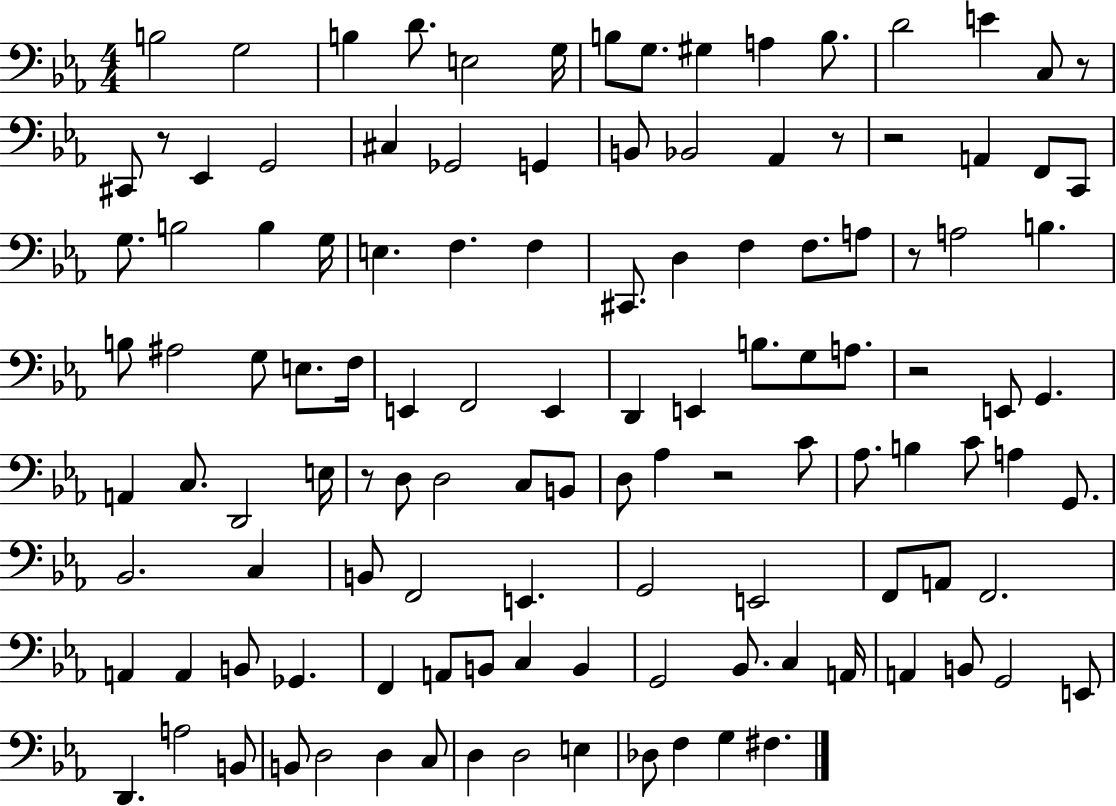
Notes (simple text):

B3/h G3/h B3/q D4/e. E3/h G3/s B3/e G3/e. G#3/q A3/q B3/e. D4/h E4/q C3/e R/e C#2/e R/e Eb2/q G2/h C#3/q Gb2/h G2/q B2/e Bb2/h Ab2/q R/e R/h A2/q F2/e C2/e G3/e. B3/h B3/q G3/s E3/q. F3/q. F3/q C#2/e. D3/q F3/q F3/e. A3/e R/e A3/h B3/q. B3/e A#3/h G3/e E3/e. F3/s E2/q F2/h E2/q D2/q E2/q B3/e. G3/e A3/e. R/h E2/e G2/q. A2/q C3/e. D2/h E3/s R/e D3/e D3/h C3/e B2/e D3/e Ab3/q R/h C4/e Ab3/e. B3/q C4/e A3/q G2/e. Bb2/h. C3/q B2/e F2/h E2/q. G2/h E2/h F2/e A2/e F2/h. A2/q A2/q B2/e Gb2/q. F2/q A2/e B2/e C3/q B2/q G2/h Bb2/e. C3/q A2/s A2/q B2/e G2/h E2/e D2/q. A3/h B2/e B2/e D3/h D3/q C3/e D3/q D3/h E3/q Db3/e F3/q G3/q F#3/q.